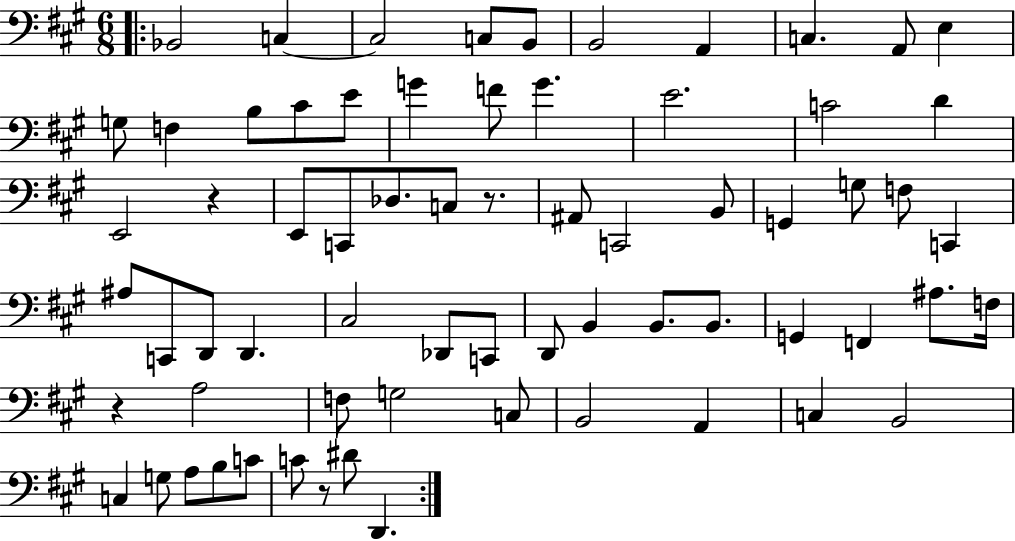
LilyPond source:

{
  \clef bass
  \numericTimeSignature
  \time 6/8
  \key a \major
  \repeat volta 2 { \bar ".|:" bes,2 c4~ | c2 c8 b,8 | b,2 a,4 | c4. a,8 e4 | \break g8 f4 b8 cis'8 e'8 | g'4 f'8 g'4. | e'2. | c'2 d'4 | \break e,2 r4 | e,8 c,8 des8. c8 r8. | ais,8 c,2 b,8 | g,4 g8 f8 c,4 | \break ais8 c,8 d,8 d,4. | cis2 des,8 c,8 | d,8 b,4 b,8. b,8. | g,4 f,4 ais8. f16 | \break r4 a2 | f8 g2 c8 | b,2 a,4 | c4 b,2 | \break c4 g8 a8 b8 c'8 | c'8 r8 dis'8 d,4. | }
}